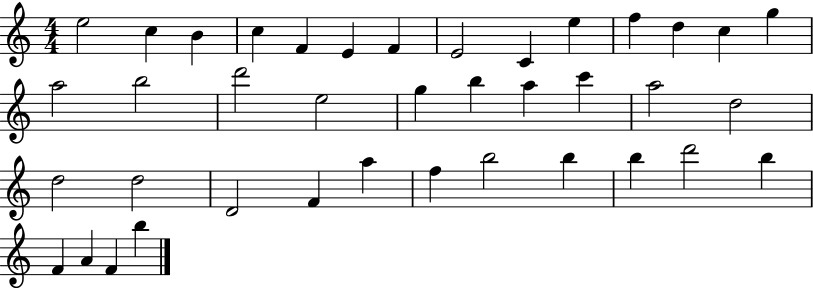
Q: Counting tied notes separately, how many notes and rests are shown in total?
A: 39